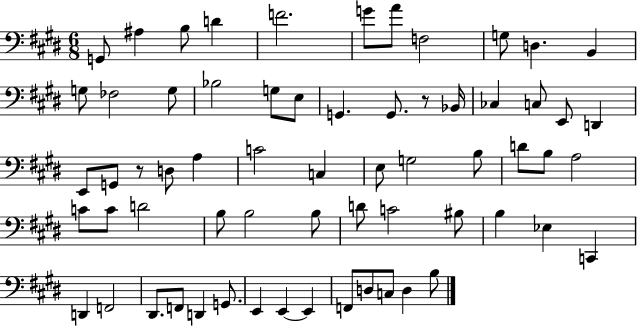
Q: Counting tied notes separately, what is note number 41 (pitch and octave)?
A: B3